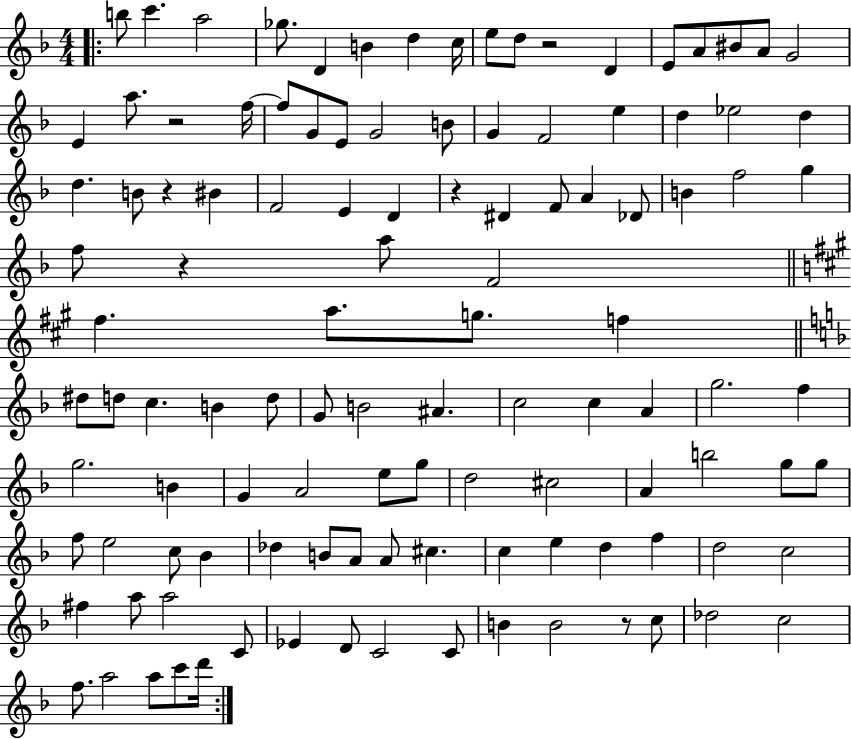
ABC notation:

X:1
T:
M:4/4
L:1/8
K:F
|: =b c'3 a4 | _g3/2 D2 =B2 d2 c/2 | e d z4 D2 | E A ^B A G4 |
E2 a3/2 z4 f/2- | f G E G4 =B | G2 F4 e2 | d2 _e4 d2 |
d3 =B z2 ^B2 | F4 E2 D2 | z2 ^D2 F A2 _D | =B2 f4 g2 |
f z2 a F4 ||
K:A
f3 a3/2 =g3/2 =f2 ||
K:F
^d =d c3 =B2 =d | G =B4 ^A3 | c4 c2 A2 | g6 f2 |
g6 =B2 | G2 A4 e g | d4 ^c4 | A2 =b4 g g |
f e4 c B2 | _d2 =B A A ^c3 | c2 e2 d2 f2 | d4 c4 |
^f2 a a4 C | _E2 D C4 C | =B2 =B4 z c | _d4 c4 |
f3/2 a4 a c' d'/2 :|